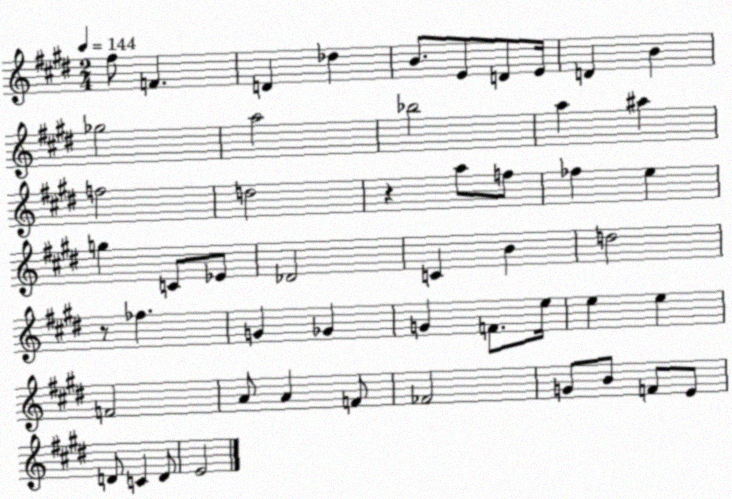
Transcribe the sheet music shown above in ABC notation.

X:1
T:
M:2/4
L:1/8
Q:1/4=144
K:E
f =F3 | =D2 _d2 | B3/2 E =D E/2 | =D2 B2 |
_g4 | a4 | _b4 | a2 ^a2 |
=f4 | =d4 | z2 a =f | _f2 e2 |
=g2 =C _E | _D4 | =C2 B2 | =d4 |
z _f3 | =G2 _G2 | =G2 =F3/2 e/2 | e2 e2 |
=F4 | A A2 =F | _F4 | =G B =F E |
=D =C2 =D | E4 |]